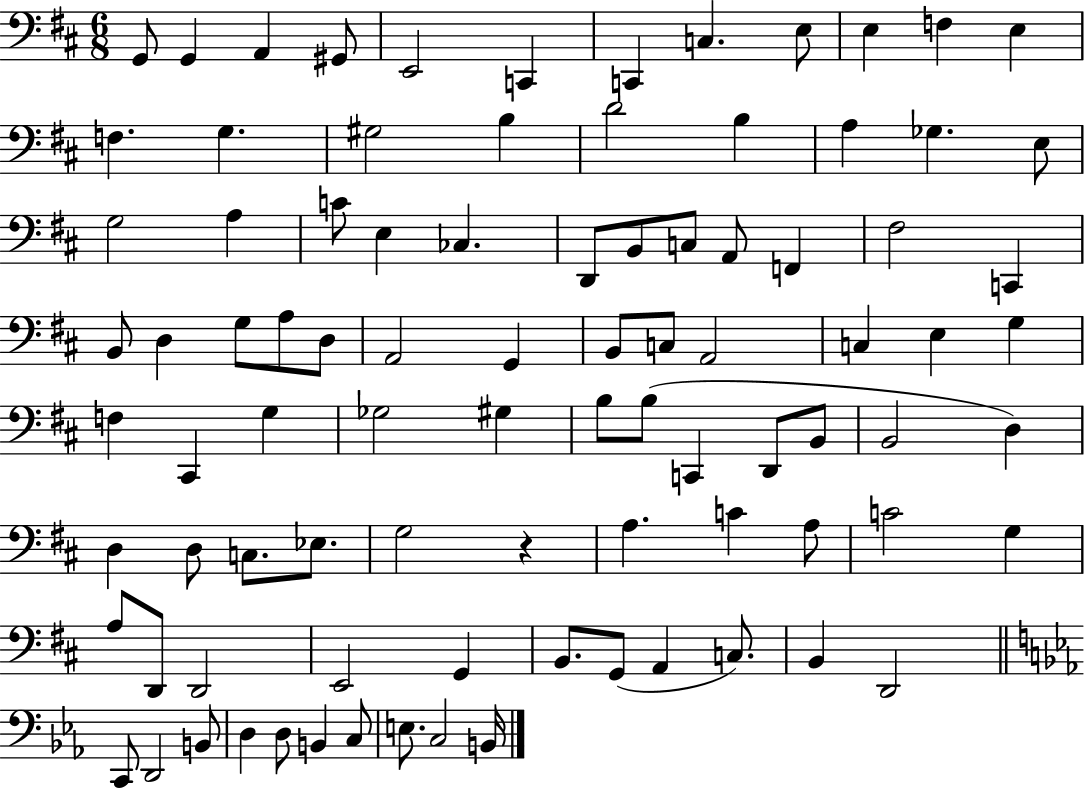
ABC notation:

X:1
T:
M:6/8
L:1/8
K:D clef=bass
G,, G,,2 A,,2 ^G,, | E,,4 =C,,2 | =C,,2 =C,3 E, | E,2 =F,2 E,2 |
=F,3 G,3 | ^G,4 B,2 | D4 B,2 | A,2 _G,3 E, |
G,4 A,2 | =C E,2 _C,3 | D,, B,, =C, A,, =F,,2 | F,4 =C,,2 |
B,, D,2 G, A, D, | A,,4 G,,2 | B,, =C, A,,4 | =C,2 E,2 G,2 |
=F,2 C,,2 G,2 | _G,4 ^G,2 | B, (B, =C,,2 D,, B,, | B,,4 D,2) |
D,2 D, =C,3/2 _E,3/2 | G,4 z2 | A,3 =C2 A, | =C4 G,2 |
A, D,, D,,4 | E,,4 G,,2 | B,,3/2 (G,, A,,2 =C,3/2) | B,,2 D,,4 ||
K:Eb clef=bass
C,, D,,4 =B,, | D,2 D, =B,,2 C, | =E,3/2 C,4 =B,,/2 |]